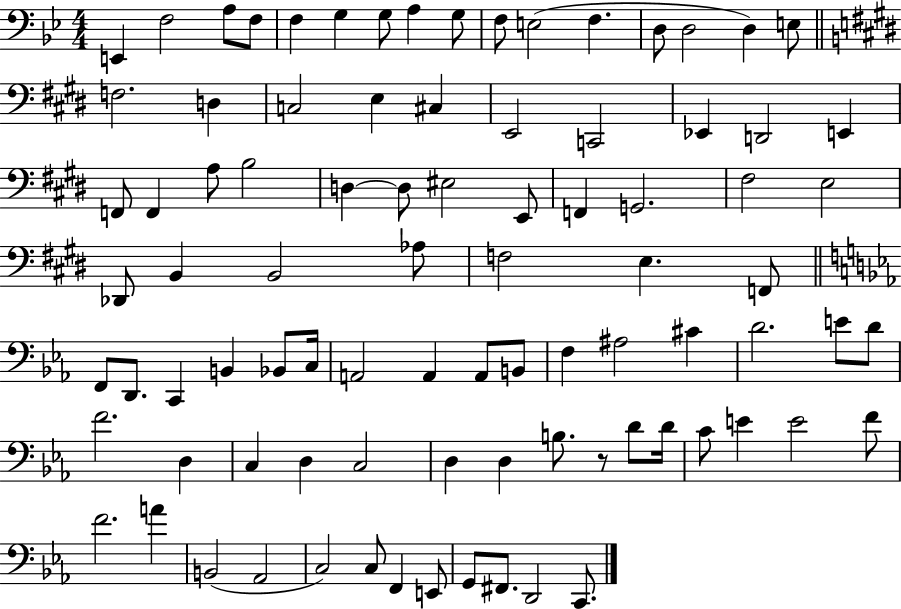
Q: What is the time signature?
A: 4/4